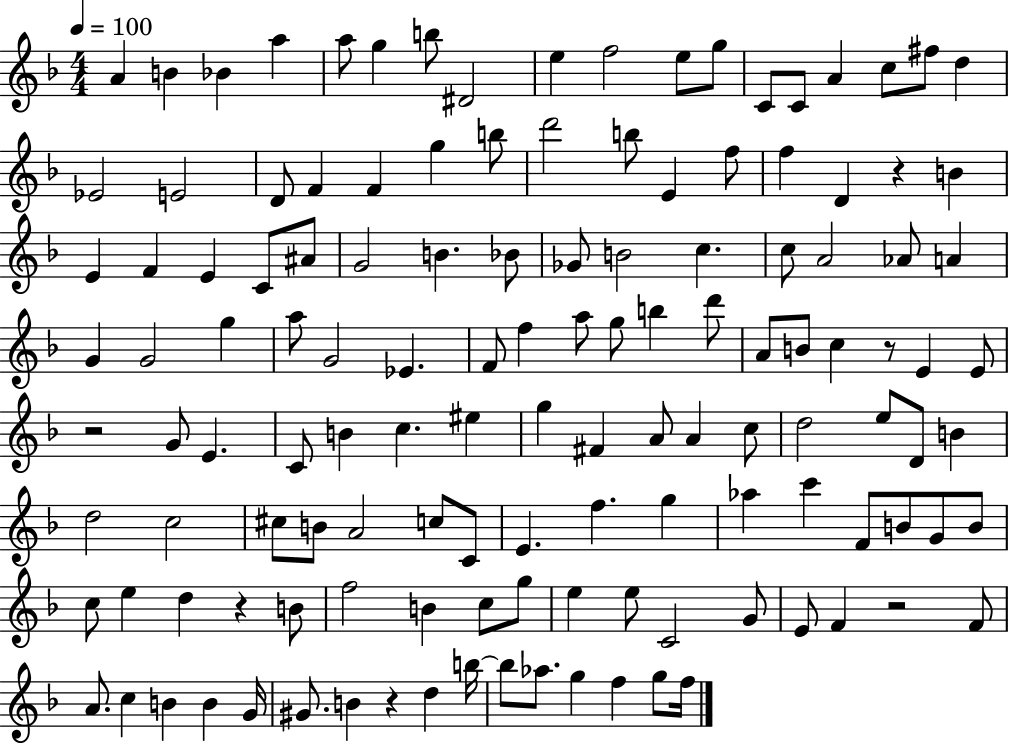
{
  \clef treble
  \numericTimeSignature
  \time 4/4
  \key f \major
  \tempo 4 = 100
  a'4 b'4 bes'4 a''4 | a''8 g''4 b''8 dis'2 | e''4 f''2 e''8 g''8 | c'8 c'8 a'4 c''8 fis''8 d''4 | \break ees'2 e'2 | d'8 f'4 f'4 g''4 b''8 | d'''2 b''8 e'4 f''8 | f''4 d'4 r4 b'4 | \break e'4 f'4 e'4 c'8 ais'8 | g'2 b'4. bes'8 | ges'8 b'2 c''4. | c''8 a'2 aes'8 a'4 | \break g'4 g'2 g''4 | a''8 g'2 ees'4. | f'8 f''4 a''8 g''8 b''4 d'''8 | a'8 b'8 c''4 r8 e'4 e'8 | \break r2 g'8 e'4. | c'8 b'4 c''4. eis''4 | g''4 fis'4 a'8 a'4 c''8 | d''2 e''8 d'8 b'4 | \break d''2 c''2 | cis''8 b'8 a'2 c''8 c'8 | e'4. f''4. g''4 | aes''4 c'''4 f'8 b'8 g'8 b'8 | \break c''8 e''4 d''4 r4 b'8 | f''2 b'4 c''8 g''8 | e''4 e''8 c'2 g'8 | e'8 f'4 r2 f'8 | \break a'8. c''4 b'4 b'4 g'16 | gis'8. b'4 r4 d''4 b''16~ | b''8 aes''8. g''4 f''4 g''8 f''16 | \bar "|."
}